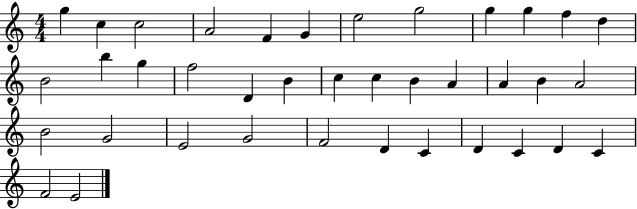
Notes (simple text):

G5/q C5/q C5/h A4/h F4/q G4/q E5/h G5/h G5/q G5/q F5/q D5/q B4/h B5/q G5/q F5/h D4/q B4/q C5/q C5/q B4/q A4/q A4/q B4/q A4/h B4/h G4/h E4/h G4/h F4/h D4/q C4/q D4/q C4/q D4/q C4/q F4/h E4/h